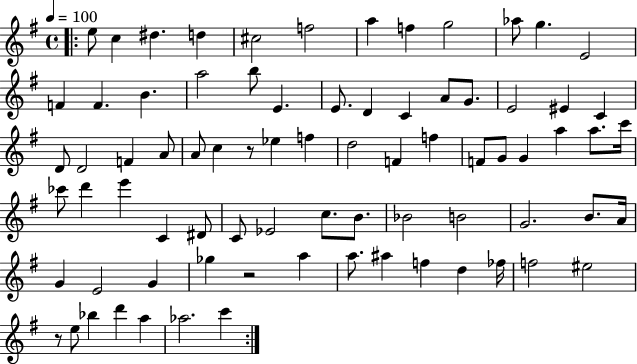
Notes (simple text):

E5/e C5/q D#5/q. D5/q C#5/h F5/h A5/q F5/q G5/h Ab5/e G5/q. E4/h F4/q F4/q. B4/q. A5/h B5/e E4/q. E4/e. D4/q C4/q A4/e G4/e. E4/h E#4/q C4/q D4/e D4/h F4/q A4/e A4/e C5/q R/e Eb5/q F5/q D5/h F4/q F5/q F4/e G4/e G4/q A5/q A5/e. C6/s Cb6/e D6/q E6/q C4/q D#4/e C4/e Eb4/h C5/e. B4/e. Bb4/h B4/h G4/h. B4/e. A4/s G4/q E4/h G4/q Gb5/q R/h A5/q A5/e. A#5/q F5/q D5/q Fb5/s F5/h E#5/h R/e E5/e Bb5/q D6/q A5/q Ab5/h. C6/q